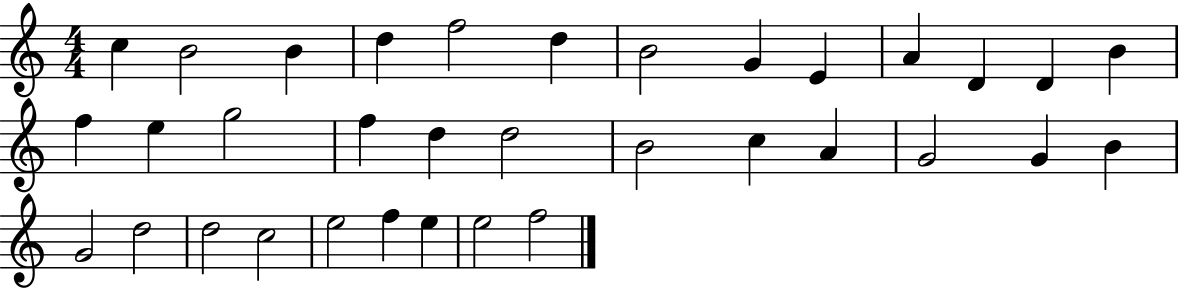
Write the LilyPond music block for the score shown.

{
  \clef treble
  \numericTimeSignature
  \time 4/4
  \key c \major
  c''4 b'2 b'4 | d''4 f''2 d''4 | b'2 g'4 e'4 | a'4 d'4 d'4 b'4 | \break f''4 e''4 g''2 | f''4 d''4 d''2 | b'2 c''4 a'4 | g'2 g'4 b'4 | \break g'2 d''2 | d''2 c''2 | e''2 f''4 e''4 | e''2 f''2 | \break \bar "|."
}